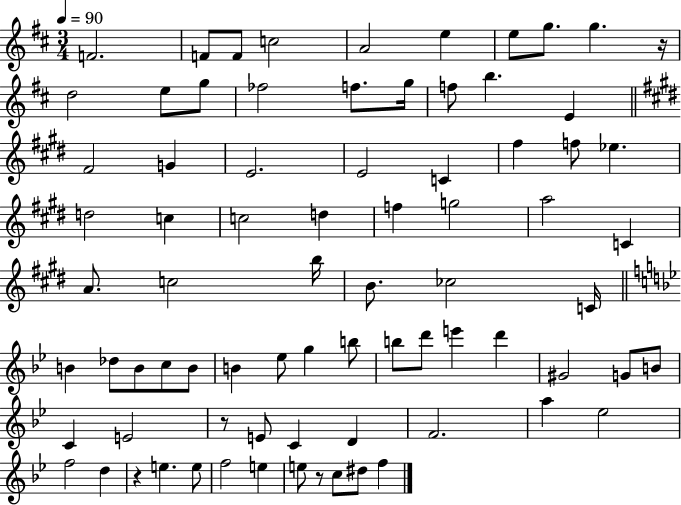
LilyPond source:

{
  \clef treble
  \numericTimeSignature
  \time 3/4
  \key d \major
  \tempo 4 = 90
  f'2. | f'8 f'8 c''2 | a'2 e''4 | e''8 g''8. g''4. r16 | \break d''2 e''8 g''8 | fes''2 f''8. g''16 | f''8 b''4. e'4 | \bar "||" \break \key e \major fis'2 g'4 | e'2. | e'2 c'4 | fis''4 f''8 ees''4. | \break d''2 c''4 | c''2 d''4 | f''4 g''2 | a''2 c'4 | \break a'8. c''2 b''16 | b'8. ces''2 c'16 | \bar "||" \break \key g \minor b'4 des''8 b'8 c''8 b'8 | b'4 ees''8 g''4 b''8 | b''8 d'''8 e'''4 d'''4 | gis'2 g'8 b'8 | \break c'4 e'2 | r8 e'8 c'4 d'4 | f'2. | a''4 ees''2 | \break f''2 d''4 | r4 e''4. e''8 | f''2 e''4 | e''8 r8 c''8 dis''8 f''4 | \break \bar "|."
}